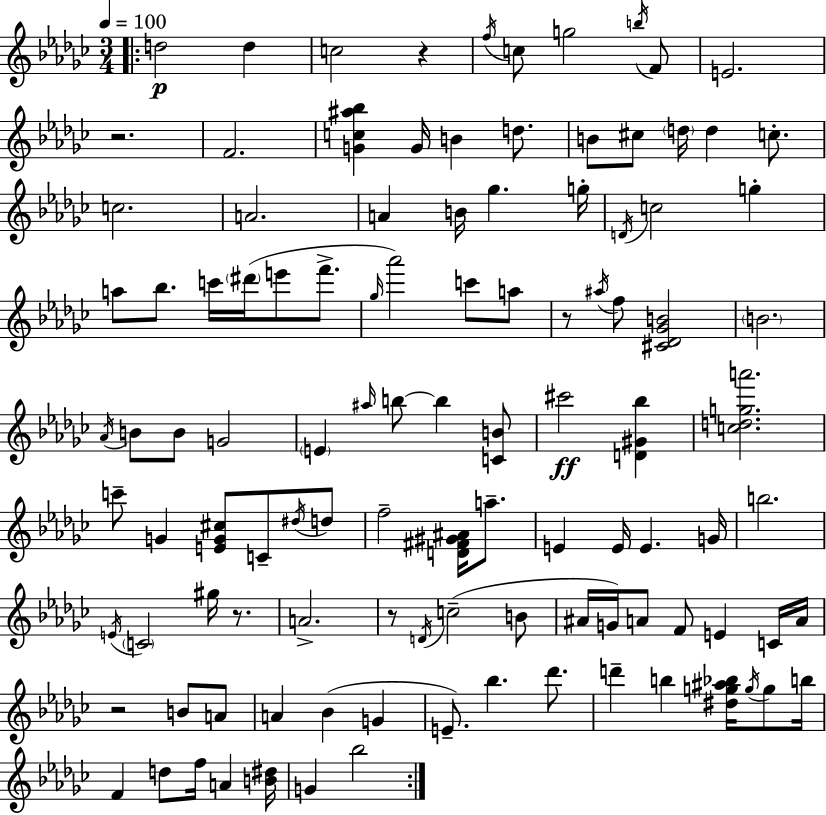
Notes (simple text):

D5/h D5/q C5/h R/q {F5/s} C5/e G5/h {B5/s} F4/e E4/h. R/h. F4/h. [G4,C5,A#5,Bb5]/q G4/s B4/q D5/e. B4/e C#5/e D5/s D5/q C5/e. C5/h. A4/h. A4/q B4/s Gb5/q. G5/s {D4/s} C5/h G5/q A5/e Bb5/e. C6/s D#6/s E6/e F6/e. {Gb5/s} Ab6/h C6/e A5/e R/e {A#5/s} F5/e [C#4,Db4,Gb4,B4]/h B4/h. {Ab4/s} B4/e B4/e G4/h E4/q {A#5/s} B5/e B5/q [C4,B4]/e C#6/h [D4,G#4,Bb5]/q [C5,D5,G5,A6]/h. C6/e G4/q [E4,G4,C#5]/e C4/e {D#5/s} D5/e F5/h [D4,F#4,G#4,A#4]/s A5/e. E4/q E4/s E4/q. G4/s B5/h. {E4/s} C4/h G#5/s R/e. A4/h. R/e {D4/s} C5/h B4/e A#4/s G4/s A4/e F4/e E4/q C4/s A4/s R/h B4/e A4/e A4/q Bb4/q G4/q E4/e. Bb5/q. Db6/e. D6/q B5/q [D#5,G5,A#5,Bb5]/s {G5/s} G5/e B5/s F4/q D5/e F5/s A4/q [B4,D#5]/s G4/q Bb5/h